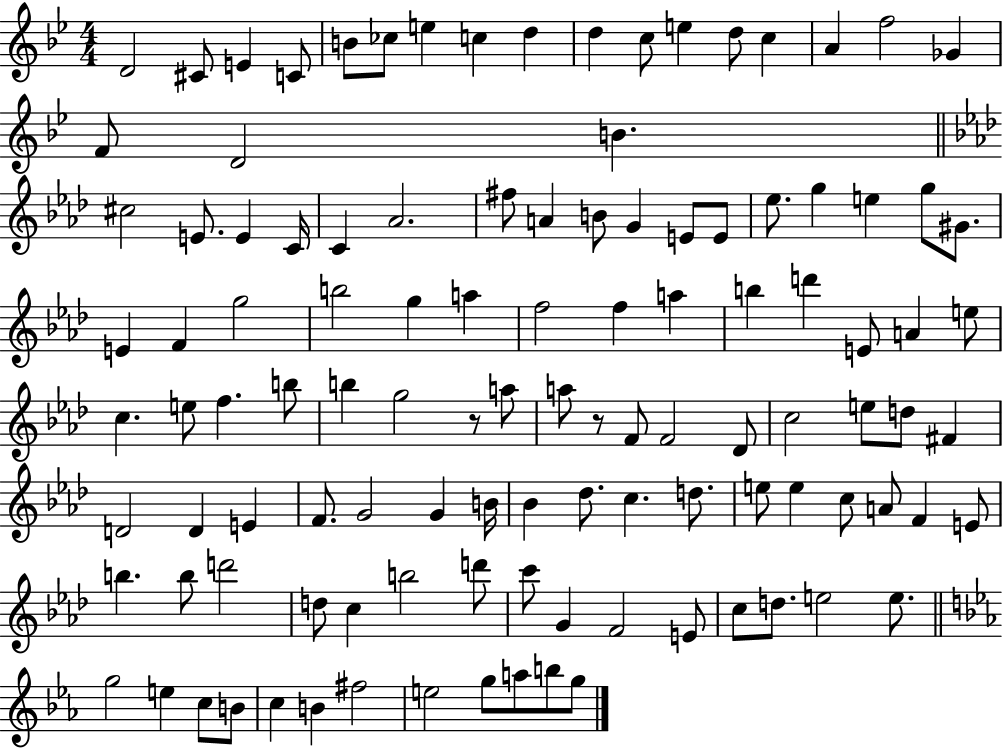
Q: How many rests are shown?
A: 2